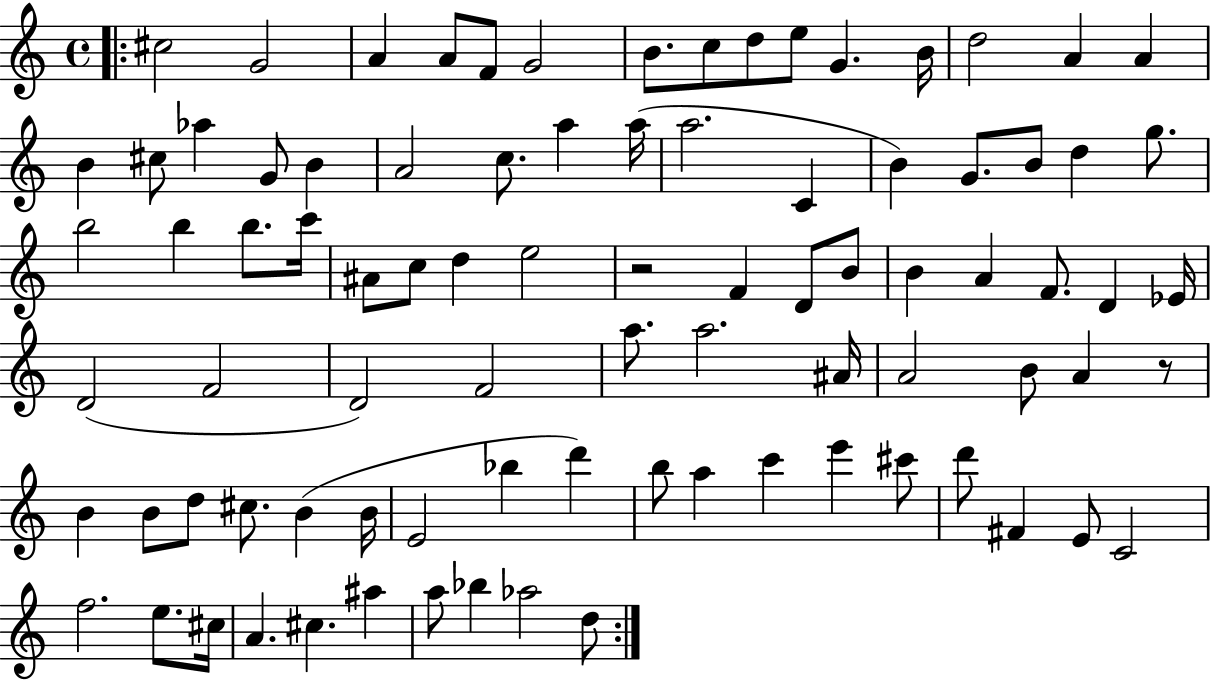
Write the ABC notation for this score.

X:1
T:
M:C
L:1/8
K:C
|: ^c4 G4 | A2 A F G4 | B3/2 c d e G3 B/2 | d4 A2 A2 |
B2 ^c _a2 G B2 | A4 c3/2 a2 (a/2 | a6 C2 | B2) G3/2 B d2 g3/2 |
b4 b2 b3/2 c'/2 | ^A c d2 e4 | z4 F2 D B | B2 A2 F3/2 D2 _E/2 |
(D4 F4 | D4) F4 | a3/2 a6 ^A/2 | A4 B A2 z |
B2 B d ^c3/2 (B2 B/2 | E4 _b2 d'2) | b a2 c'2 e'2 ^c' | d' ^F2 E C4 |
f6 e3/2 ^c/2 | A3 ^c3 ^a2 | a _b2 _a4 d :|